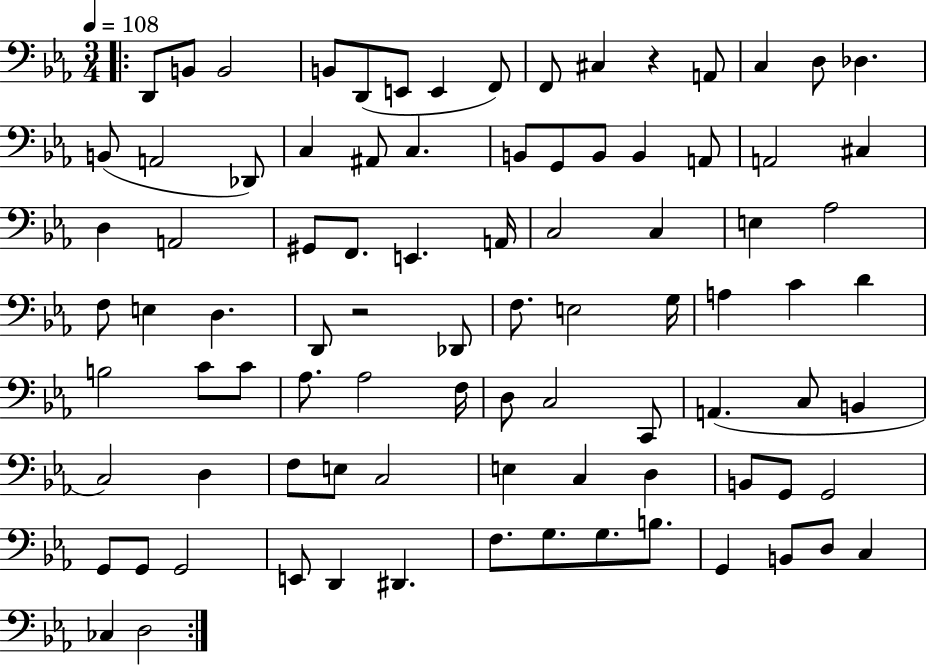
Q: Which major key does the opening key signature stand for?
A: Eb major